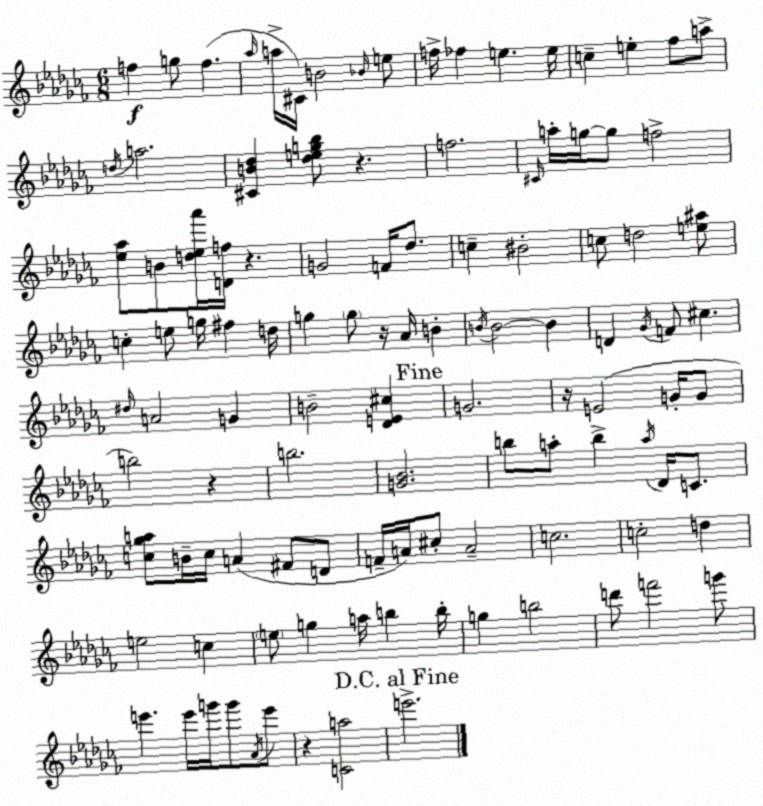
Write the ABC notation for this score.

X:1
T:
M:6/8
L:1/8
K:Abm
!f!=f2 =g (=f3 | {a/2} !accent!=a/2 ^C/2) =B4 {_B/2} =e | !accent!=f/2 _f2 =e3 =e/2 | !tenuto!=c2 .=e2 f !accent!=a |
{/=d/2} =a6 | [^C=Bd]2 [d=e=g_b] z3 | =f6 | {^C/2} .=a/2 =g/2- =g !accent!=f4 |
[ea] =B [=dea']/2 [=D=f]/2 z3 | =G4 =F/2 d3/2 | !tenuto!=c2 .^B4 | =c =d4 [=e^a] |
.=c2 =e =g/2 ^f2 =d/2 | =g2 =g z/2 A/2 .=B2 | {/=B/2} =B4- =B2 | =D2 {/G/2} =F ^c3 |
{^d/2} =A4 =G2 | !tenuto!=B4 [D=E^c]2 "^Fine"| =G6 | z/2 (=E4 .=G/2 =G |
=b4) z2 | =b6 | [=GB]6 | =b .=a !accent!=b2 {/=a/2} D/2 =C3/2 |
[=cg=a] !tenuto!=B/2 =c/2 (=A2 ^F =D | !tenuto!=F/2 =A/2) .^c !tenuto!=A4 | =c6 | .=c4 =d2 |
=e4 =c2 | =e =g2 =a/2 =b2 .=b/2 | =g2 =b4 | =d' =f'4 =g' |
=e'3 =e'/2 =g'/2 =g' {/A/2} =e' | z2 [=C=a]4 | !accent!=e'6 "^D.C. al Fine"|]